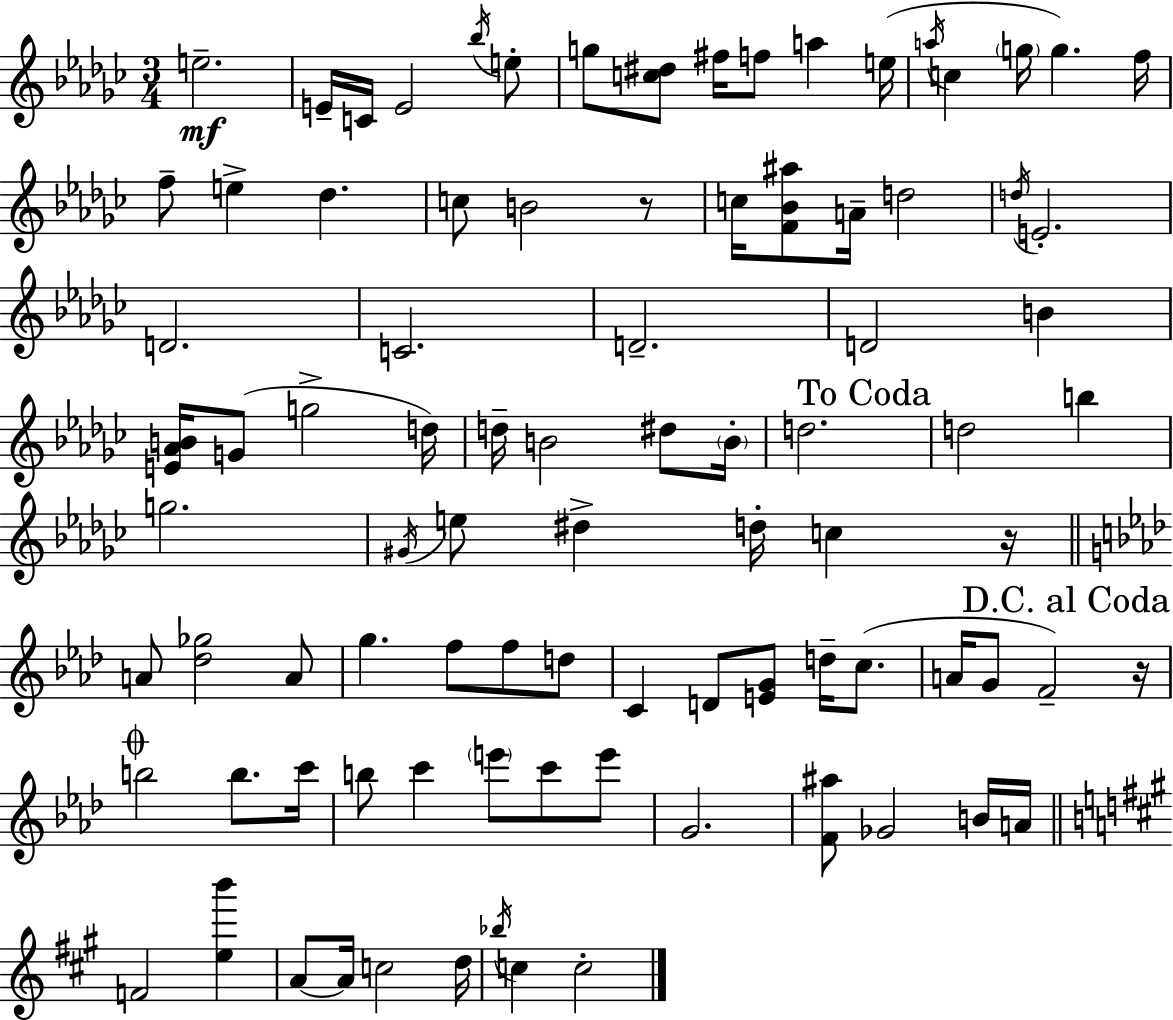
{
  \clef treble
  \numericTimeSignature
  \time 3/4
  \key ees \minor
  e''2.--\mf | e'16-- c'16 e'2 \acciaccatura { bes''16 } e''8-. | g''8 <c'' dis''>8 fis''16 f''8 a''4 e''16( | \acciaccatura { a''16 } c''4 \parenthesize g''16 g''4.) f''16 | \break f''8-- e''4-> des''4. | c''8 b'2 r8 | c''16 <f' bes' ais''>8 a'16-- d''2 | \acciaccatura { d''16 } e'2.-. | \break d'2. | c'2. | d'2.-- | d'2 b'4 | \break <e' aes' b'>16 g'8( g''2-> d''16) | d''16-- b'2 dis''8 \parenthesize b'16-. | d''2. | \once \override Score.RehearsalMark.break-visibility = #begin-of-line-invisible \once \override Score.RehearsalMark.self-alignment-X = #RIGHT \mark "To Coda" d''2 b''4 | \break g''2. | \acciaccatura { gis'16 } e''8 dis''4-> d''16-. c''4 r16 | \bar "||" \break \key f \minor a'8 <des'' ges''>2 a'8 | g''4. f''8 f''8 d''8 | c'4 d'8 <e' g'>8 d''16-- c''8.( | a'16 g'8 f'2--) r16 | \break \once \override Score.RehearsalMark.break-visibility = #begin-of-line-invisible \once \override Score.RehearsalMark.self-alignment-X = #RIGHT \mark "D.C. al Coda" <>^\markup { \musicglyph "scripts.coda" } b''2 b''8. c'''16 | b''8 c'''4 \parenthesize e'''8 c'''8 e'''8 | g'2. | <f' ais''>8 ges'2 b'16 a'16 | \break \bar "||" \break \key a \major f'2 <e'' b'''>4 | a'8~ a'16 c''2 d''16 | \acciaccatura { bes''16 } c''4 c''2-. | \bar "|."
}